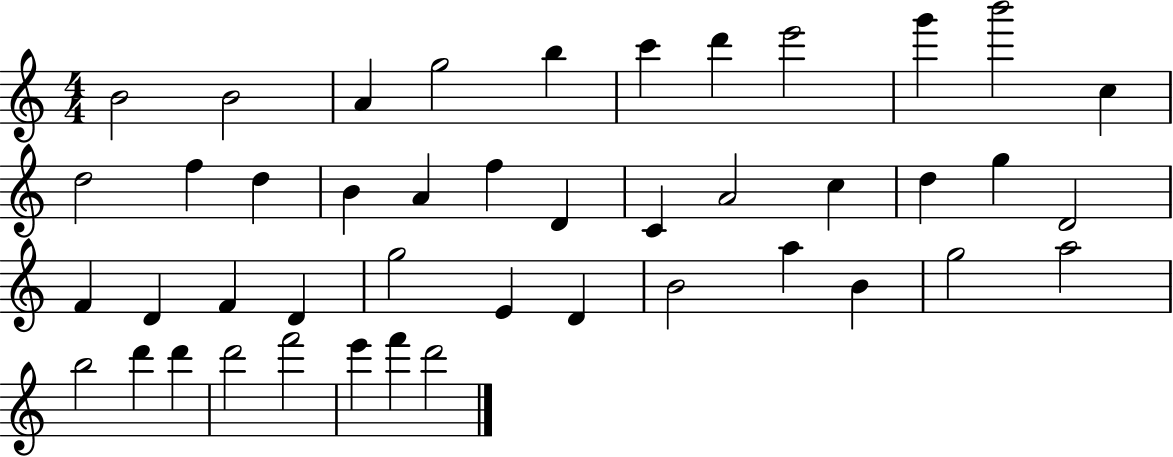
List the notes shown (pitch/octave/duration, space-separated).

B4/h B4/h A4/q G5/h B5/q C6/q D6/q E6/h G6/q B6/h C5/q D5/h F5/q D5/q B4/q A4/q F5/q D4/q C4/q A4/h C5/q D5/q G5/q D4/h F4/q D4/q F4/q D4/q G5/h E4/q D4/q B4/h A5/q B4/q G5/h A5/h B5/h D6/q D6/q D6/h F6/h E6/q F6/q D6/h